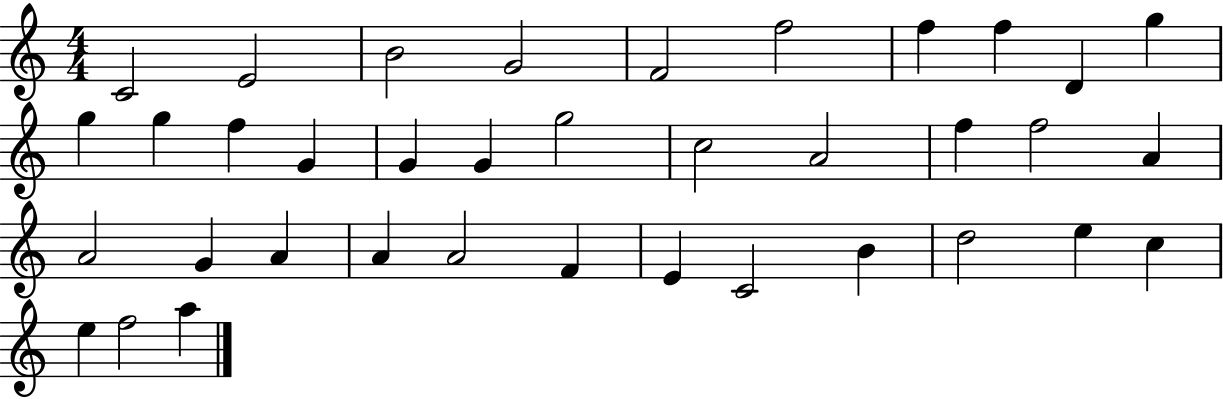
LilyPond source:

{
  \clef treble
  \numericTimeSignature
  \time 4/4
  \key c \major
  c'2 e'2 | b'2 g'2 | f'2 f''2 | f''4 f''4 d'4 g''4 | \break g''4 g''4 f''4 g'4 | g'4 g'4 g''2 | c''2 a'2 | f''4 f''2 a'4 | \break a'2 g'4 a'4 | a'4 a'2 f'4 | e'4 c'2 b'4 | d''2 e''4 c''4 | \break e''4 f''2 a''4 | \bar "|."
}